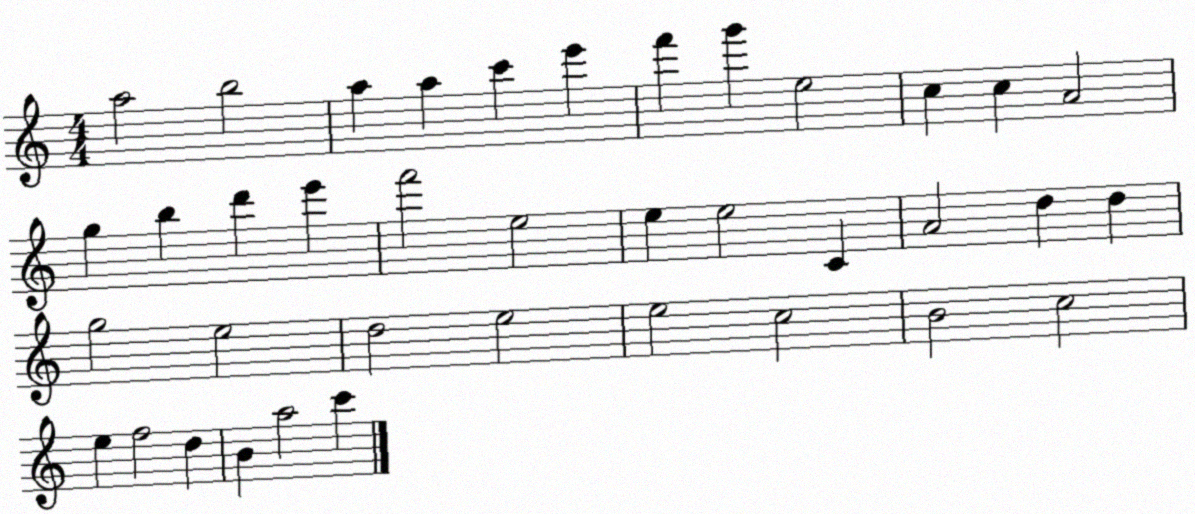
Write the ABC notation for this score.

X:1
T:
M:4/4
L:1/8
K:C
a4 b4 | a2 a2 c'2 e'2 | f'2 g'2 e4 | c2 c2 A4 |
g2 b2 d'2 e'2 | f'4 e4 | e2 e4 C2 | A4 d2 d2 |
g4 e4 | d4 e4 | e4 c4 | B4 c4 |
e2 f4 d2 | B2 a4 c'2 |]